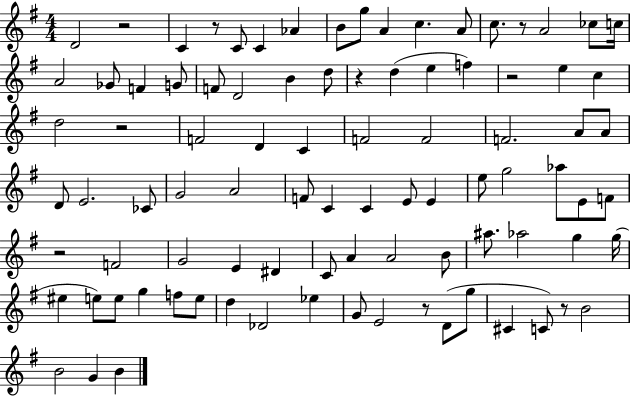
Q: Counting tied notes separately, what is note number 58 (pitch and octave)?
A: A4